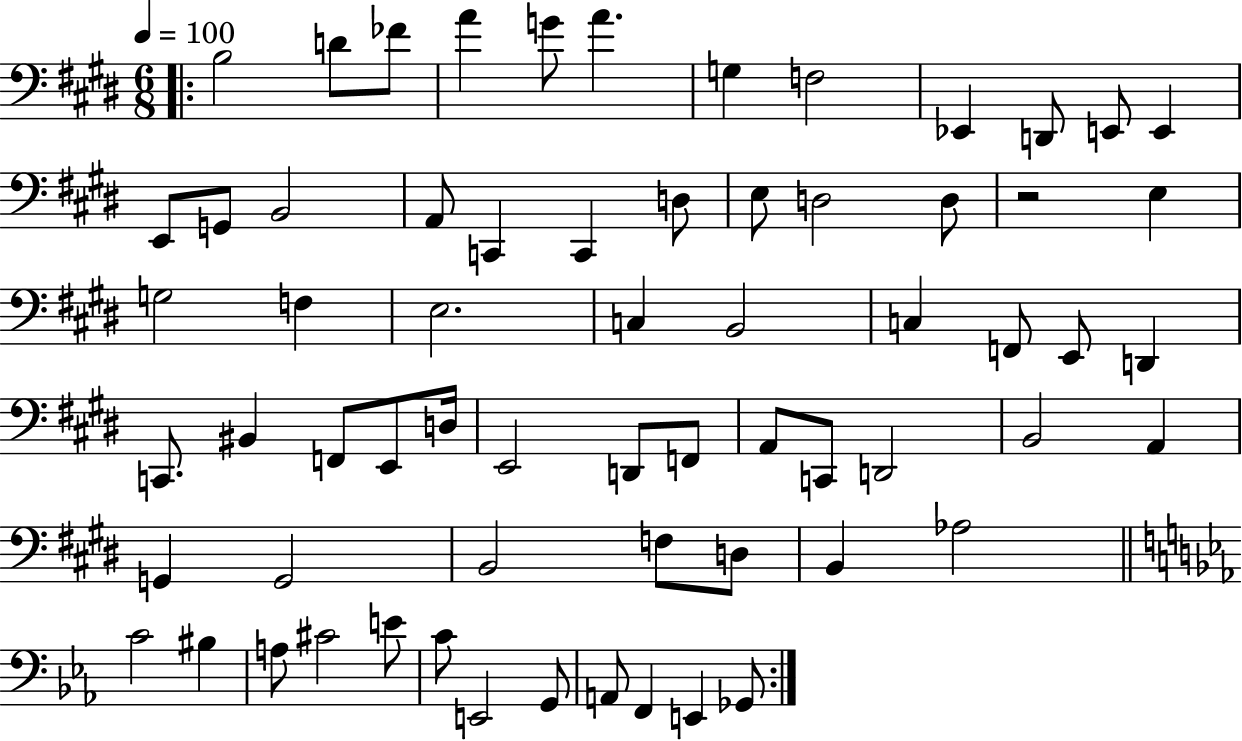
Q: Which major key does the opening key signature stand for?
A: E major